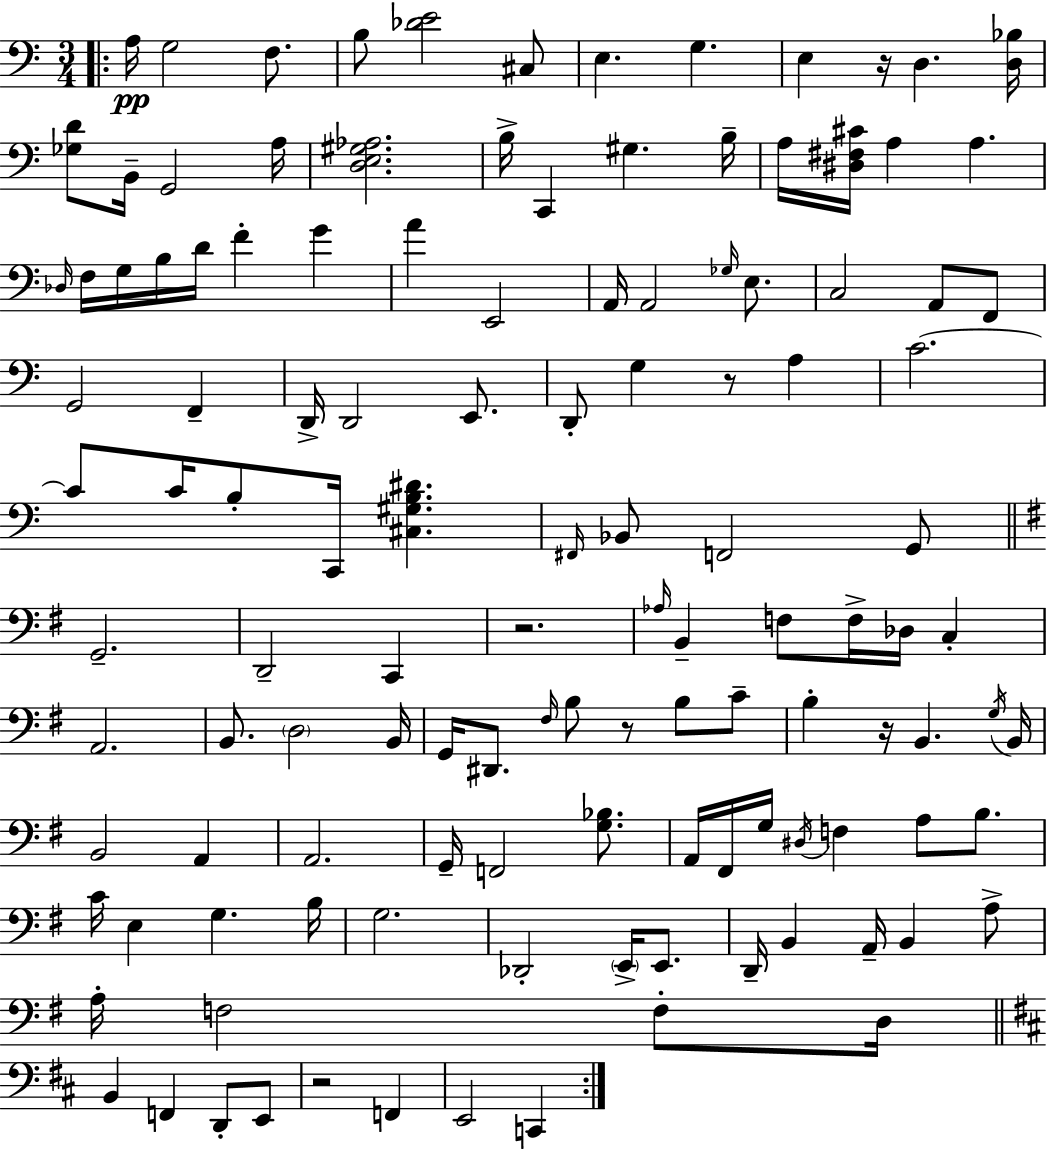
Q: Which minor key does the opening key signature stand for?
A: A minor